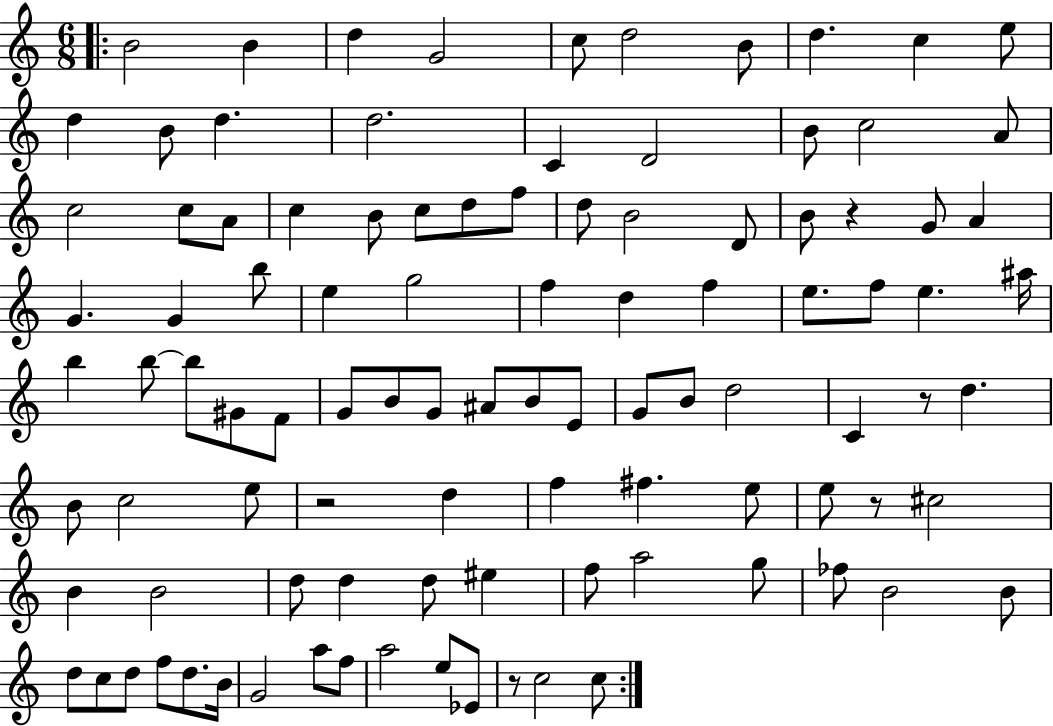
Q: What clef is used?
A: treble